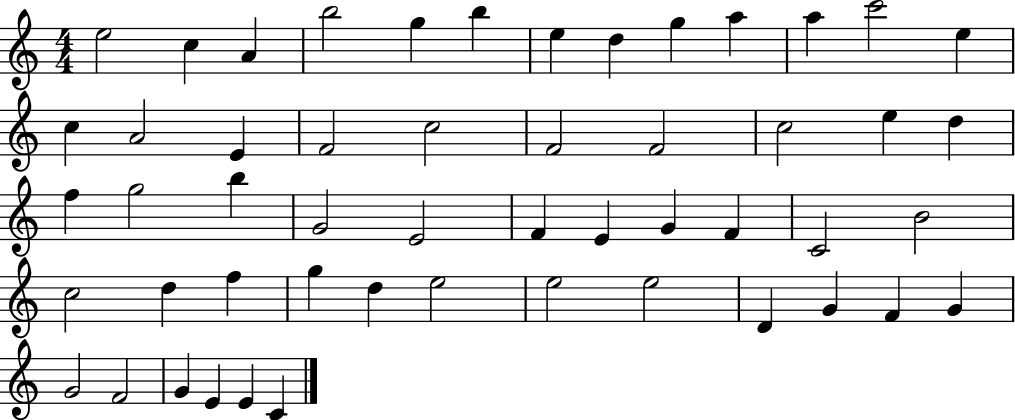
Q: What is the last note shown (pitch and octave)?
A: C4